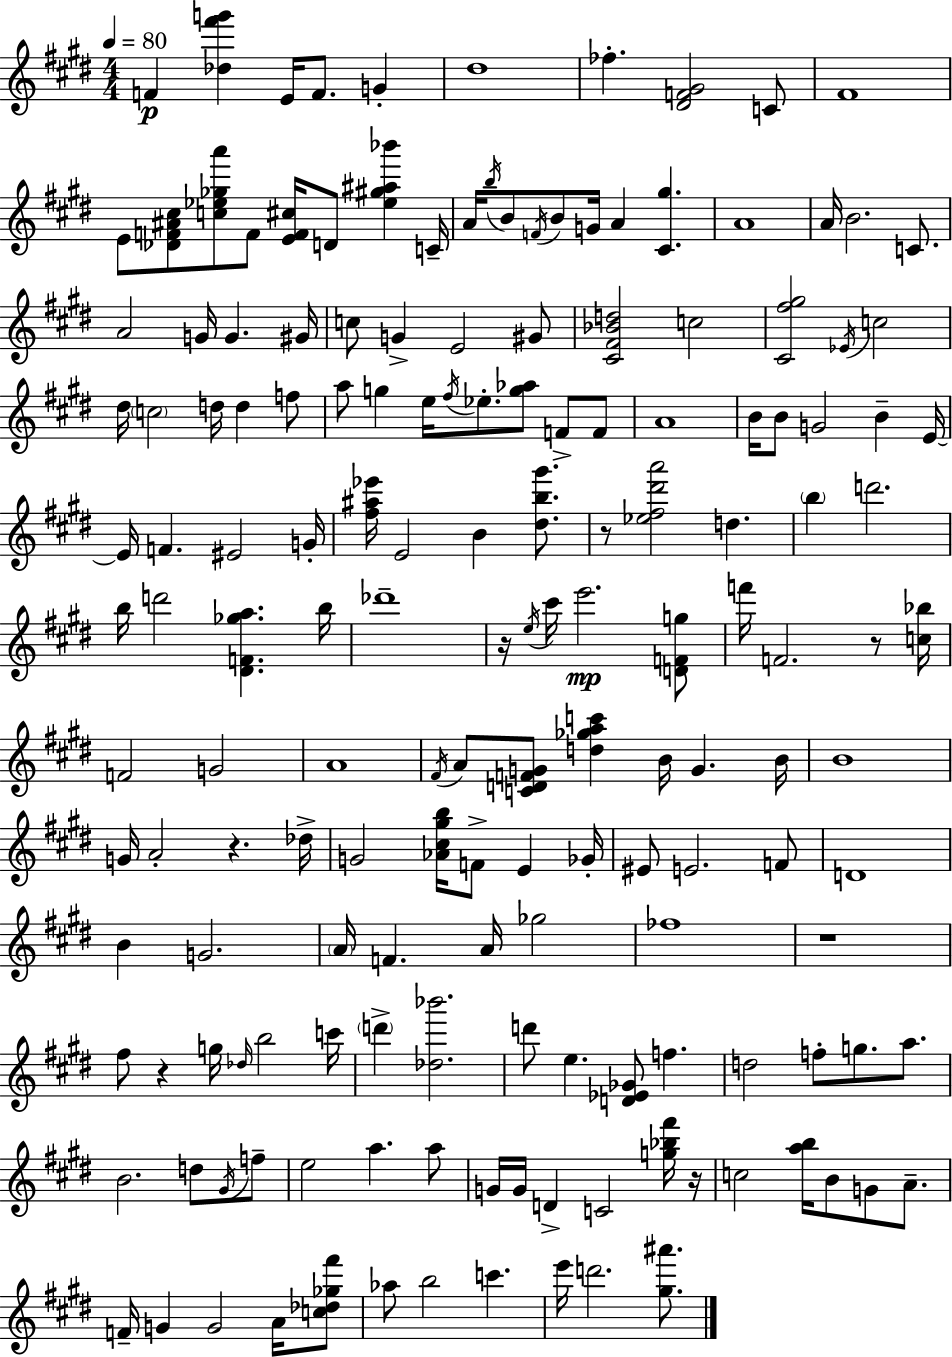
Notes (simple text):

F4/q [Db5,F#6,G6]/q E4/s F4/e. G4/q D#5/w Fb5/q. [D#4,F4,G#4]/h C4/e F#4/w E4/e [Db4,F4,A#4,C#5]/e [C5,Eb5,Gb5,A6]/e F4/e [E4,F4,C#5]/s D4/e [Eb5,G#5,A#5,Bb6]/q C4/s A4/s {B5/s} B4/e {F4/s} B4/e G4/s A4/q [C#4,G#5]/q. A4/w A4/s B4/h. C4/e. A4/h G4/s G4/q. G#4/s C5/e G4/q E4/h G#4/e [C#4,F#4,Bb4,D5]/h C5/h [C#4,F#5,G#5]/h {Eb4/s} C5/h D#5/s C5/h D5/s D5/q F5/e A5/e G5/q E5/s {F#5/s} Eb5/e. [G5,Ab5]/e F4/e F4/e A4/w B4/s B4/e G4/h B4/q E4/s E4/s F4/q. E#4/h G4/s [F#5,A#5,Eb6]/s E4/h B4/q [D#5,B5,G#6]/e. R/e [Eb5,F#5,D#6,A6]/h D5/q. B5/q D6/h. B5/s D6/h [D#4,F4,Gb5,A5]/q. B5/s Db6/w R/s {E5/s} C#6/s E6/h. [D4,F4,G5]/e F6/s F4/h. R/e [C5,Bb5]/s F4/h G4/h A4/w {F#4/s} A4/e [C4,D4,F4,G4]/e [D5,Gb5,A5,C6]/q B4/s G4/q. B4/s B4/w G4/s A4/h R/q. Db5/s G4/h [Ab4,C#5,G#5,B5]/s F4/e E4/q Gb4/s E#4/e E4/h. F4/e D4/w B4/q G4/h. A4/s F4/q. A4/s Gb5/h Fb5/w R/w F#5/e R/q G5/s {Db5/s} B5/h C6/s D6/q [Db5,Bb6]/h. D6/e E5/q. [D4,Eb4,Gb4]/e F5/q. D5/h F5/e G5/e. A5/e. B4/h. D5/e {G#4/s} F5/e E5/h A5/q. A5/e G4/s G4/s D4/q C4/h [G5,Bb5,F#6]/s R/s C5/h [A5,B5]/s B4/e G4/e A4/e. F4/s G4/q G4/h A4/s [C5,Db5,Gb5,F#6]/e Ab5/e B5/h C6/q. E6/s D6/h. [G#5,A#6]/e.